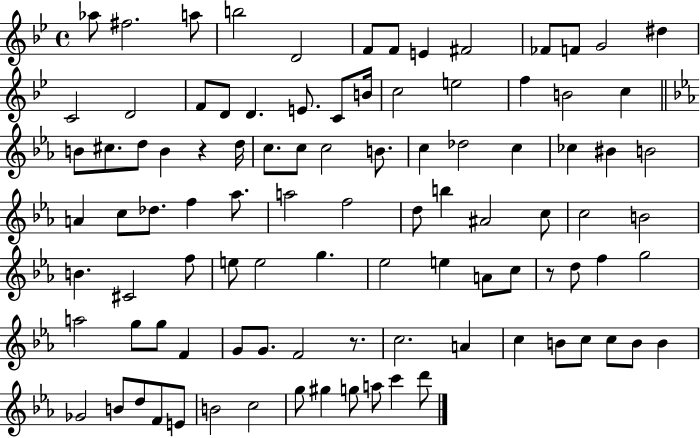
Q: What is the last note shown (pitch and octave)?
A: D6